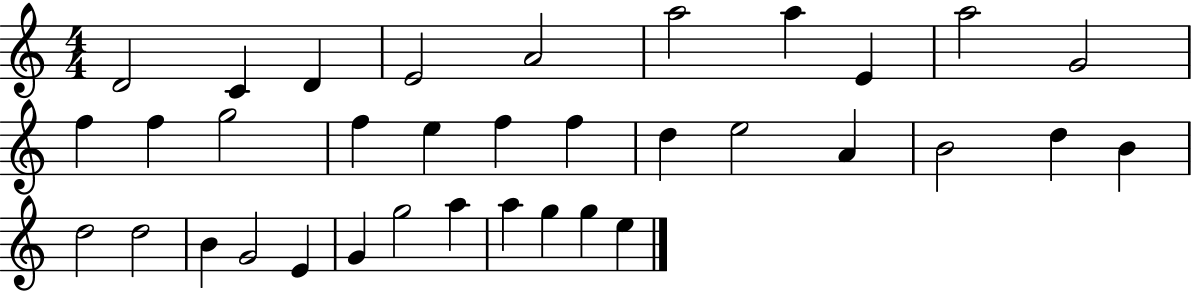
D4/h C4/q D4/q E4/h A4/h A5/h A5/q E4/q A5/h G4/h F5/q F5/q G5/h F5/q E5/q F5/q F5/q D5/q E5/h A4/q B4/h D5/q B4/q D5/h D5/h B4/q G4/h E4/q G4/q G5/h A5/q A5/q G5/q G5/q E5/q